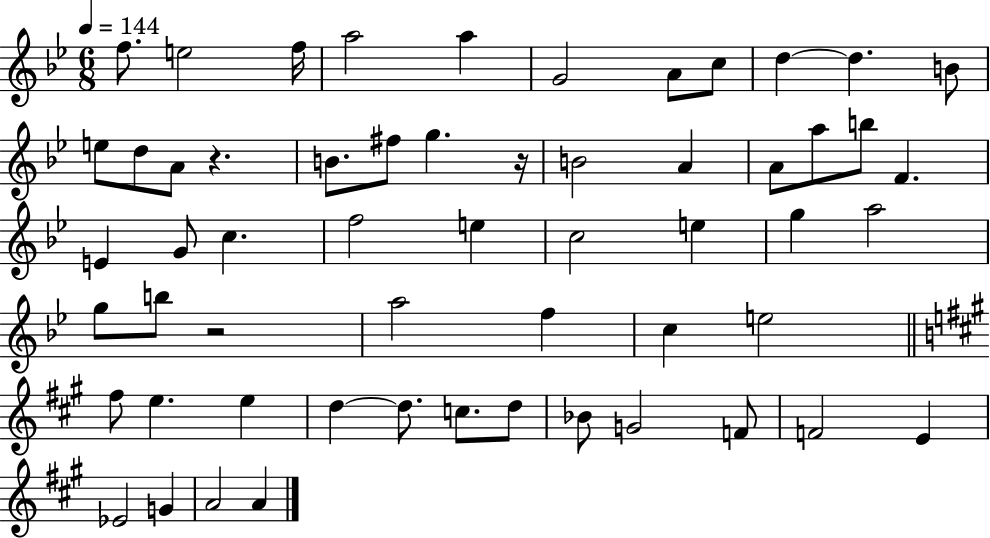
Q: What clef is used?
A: treble